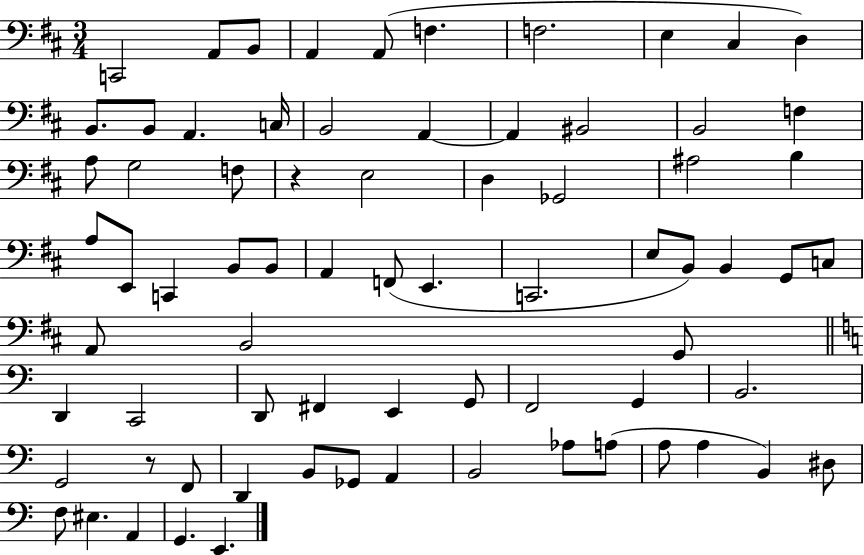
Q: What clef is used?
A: bass